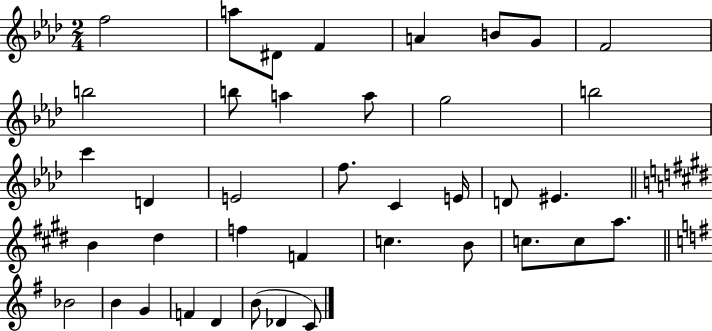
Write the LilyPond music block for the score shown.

{
  \clef treble
  \numericTimeSignature
  \time 2/4
  \key aes \major
  f''2 | a''8 dis'8 f'4 | a'4 b'8 g'8 | f'2 | \break b''2 | b''8 a''4 a''8 | g''2 | b''2 | \break c'''4 d'4 | e'2 | f''8. c'4 e'16 | d'8 eis'4. | \break \bar "||" \break \key e \major b'4 dis''4 | f''4 f'4 | c''4. b'8 | c''8. c''8 a''8. | \break \bar "||" \break \key e \minor bes'2 | b'4 g'4 | f'4 d'4 | b'8( des'4 c'8) | \break \bar "|."
}